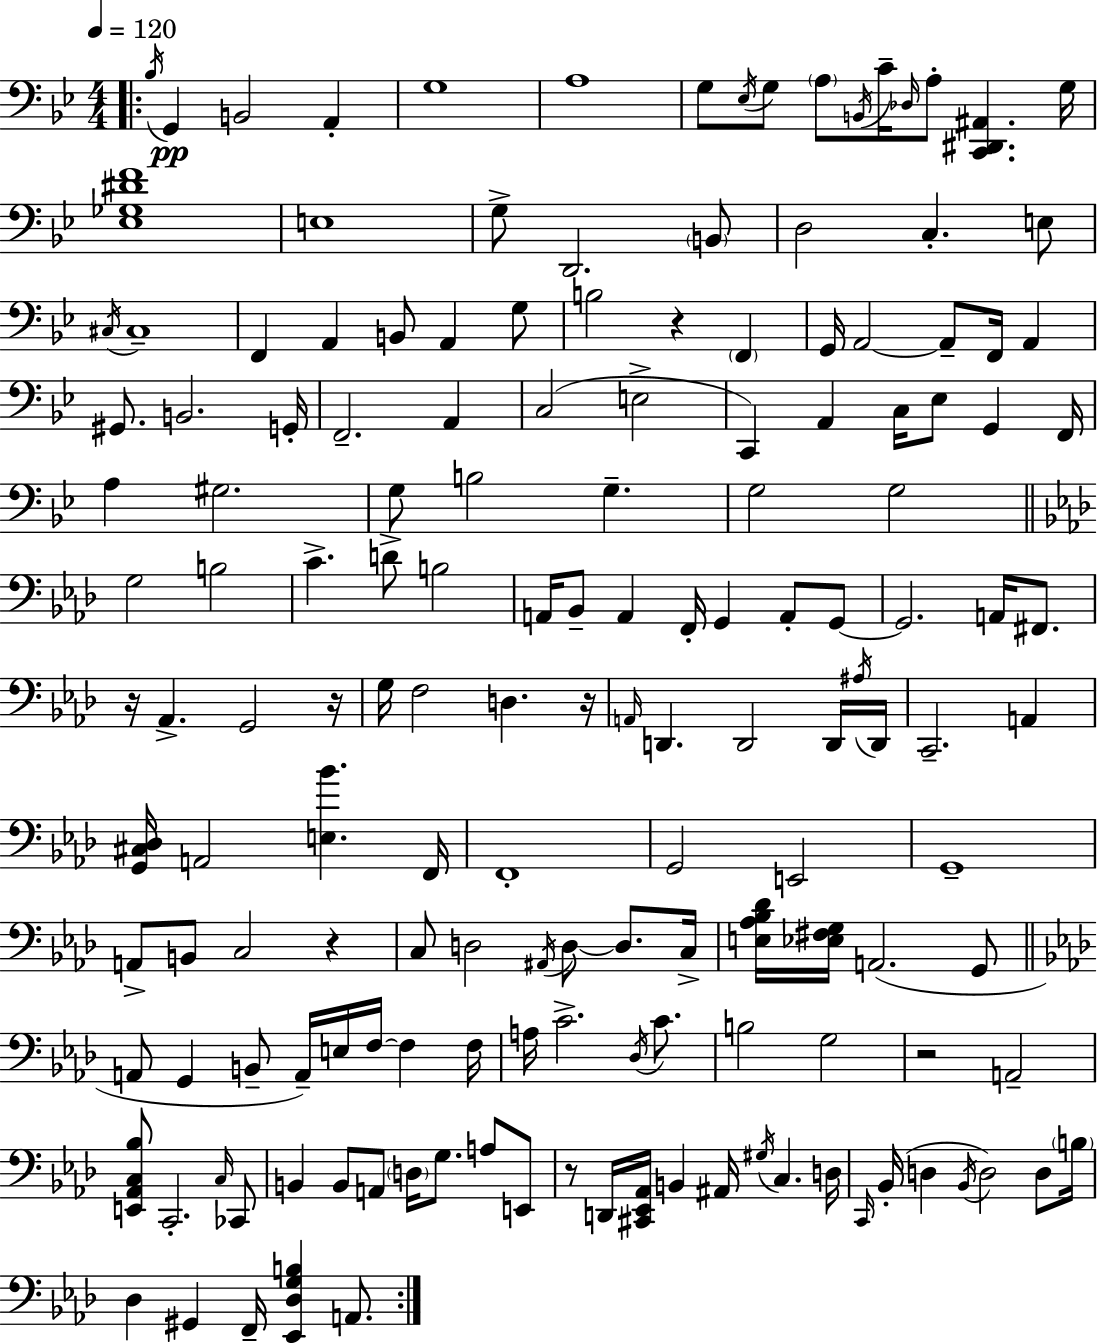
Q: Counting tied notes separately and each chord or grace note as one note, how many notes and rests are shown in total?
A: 159